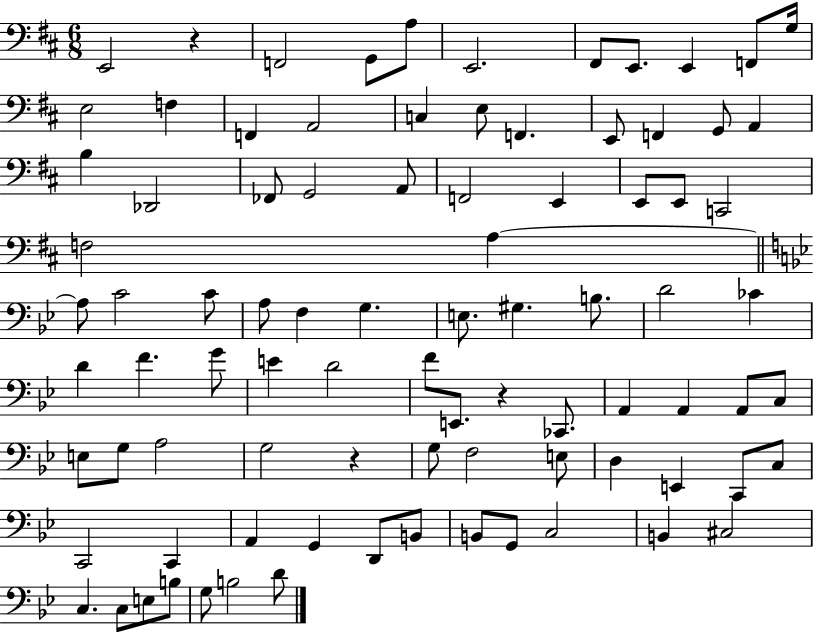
{
  \clef bass
  \numericTimeSignature
  \time 6/8
  \key d \major
  e,2 r4 | f,2 g,8 a8 | e,2. | fis,8 e,8. e,4 f,8 g16 | \break e2 f4 | f,4 a,2 | c4 e8 f,4. | e,8 f,4 g,8 a,4 | \break b4 des,2 | fes,8 g,2 a,8 | f,2 e,4 | e,8 e,8 c,2 | \break f2 a4~ | \bar "||" \break \key bes \major a8 c'2 c'8 | a8 f4 g4. | e8. gis4. b8. | d'2 ces'4 | \break d'4 f'4. g'8 | e'4 d'2 | f'8 e,8. r4 ces,8. | a,4 a,4 a,8 c8 | \break e8 g8 a2 | g2 r4 | g8 f2 e8 | d4 e,4 c,8 c8 | \break c,2 c,4 | a,4 g,4 d,8 b,8 | b,8 g,8 c2 | b,4 cis2 | \break c4. c8 e8 b8 | g8 b2 d'8 | \bar "|."
}